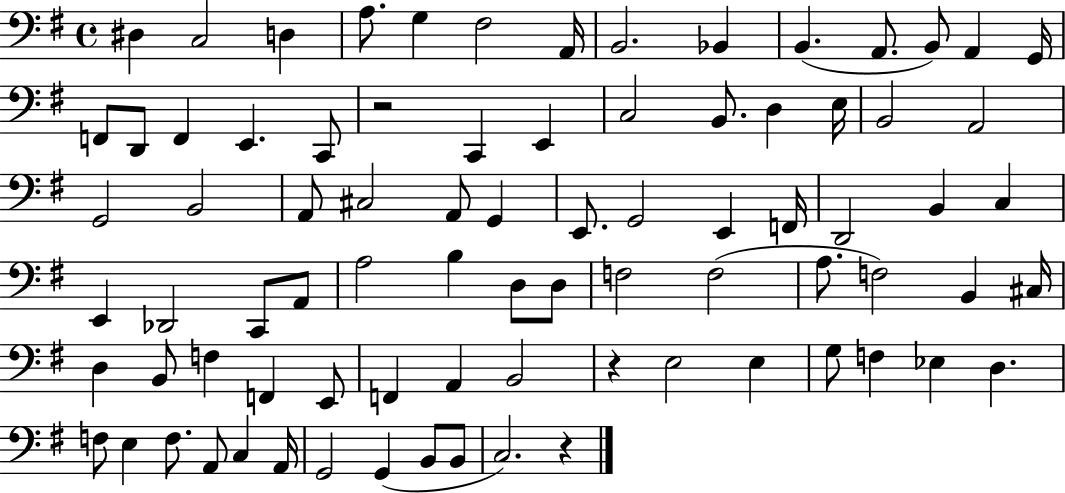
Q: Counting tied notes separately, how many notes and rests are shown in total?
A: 82